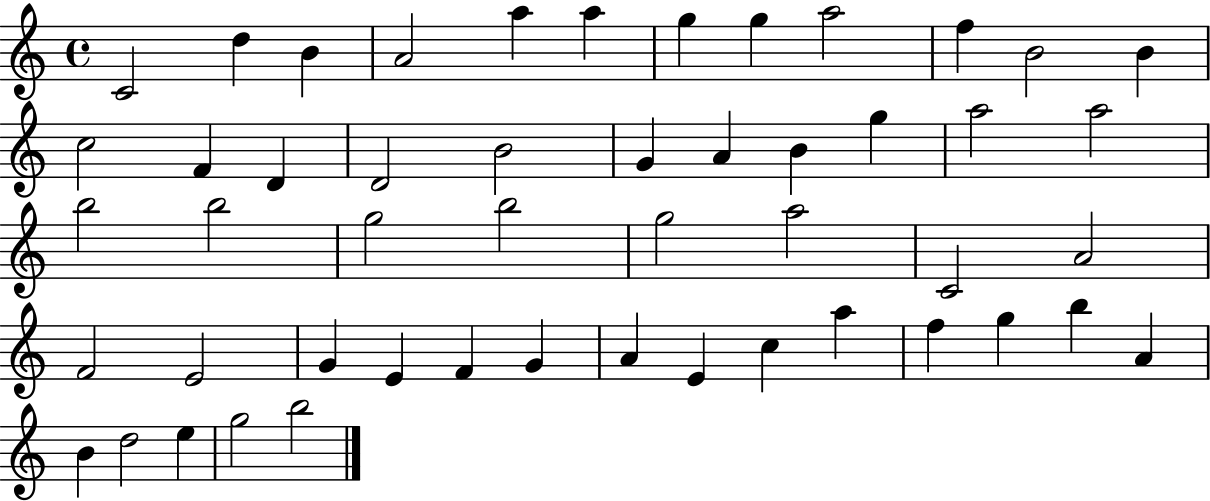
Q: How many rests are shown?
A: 0